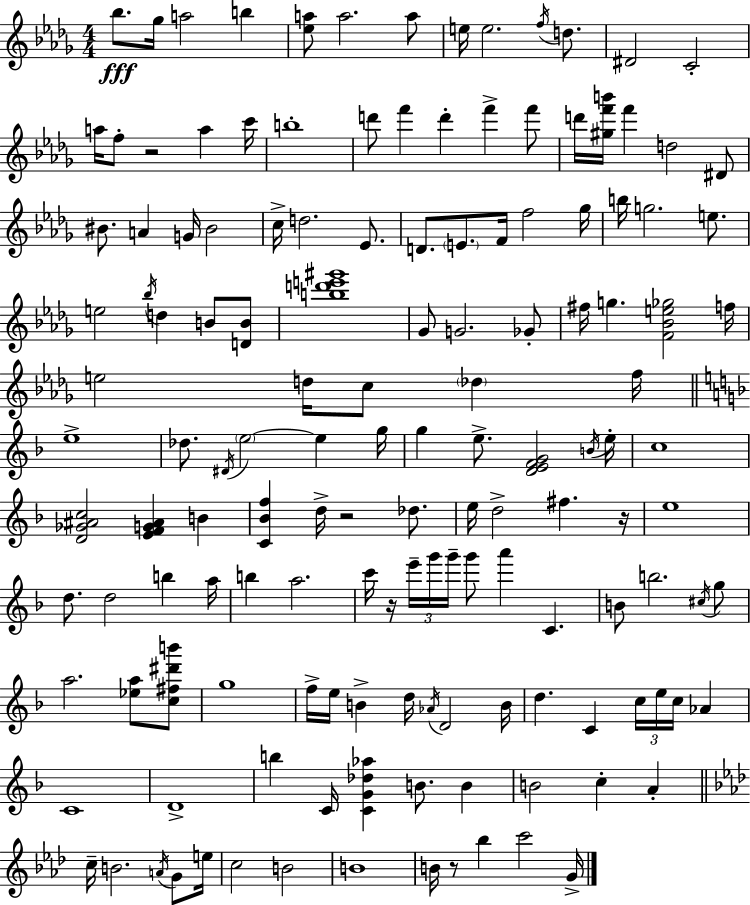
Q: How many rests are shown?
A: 5